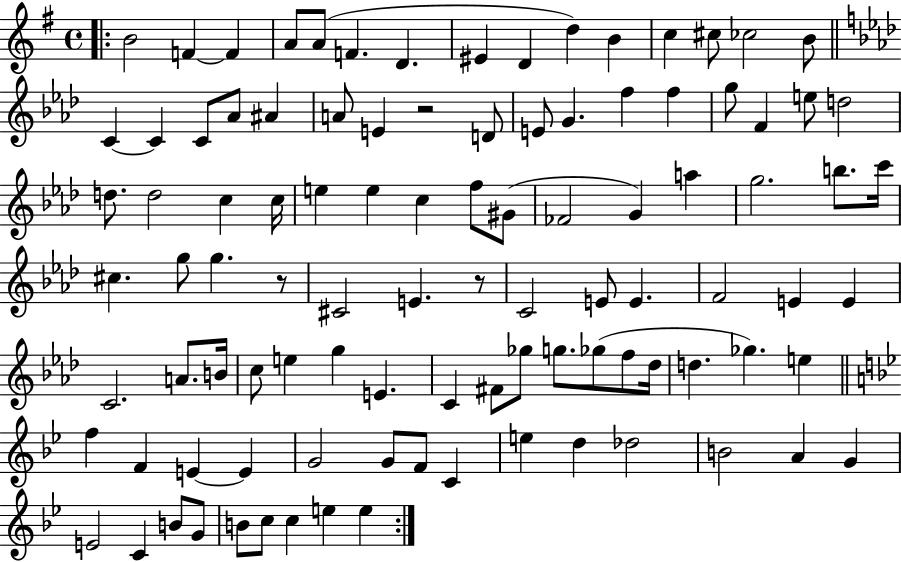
B4/h F4/q F4/q A4/e A4/e F4/q. D4/q. E#4/q D4/q D5/q B4/q C5/q C#5/e Cb5/h B4/e C4/q C4/q C4/e Ab4/e A#4/q A4/e E4/q R/h D4/e E4/e G4/q. F5/q F5/q G5/e F4/q E5/e D5/h D5/e. D5/h C5/q C5/s E5/q E5/q C5/q F5/e G#4/e Fb4/h G4/q A5/q G5/h. B5/e. C6/s C#5/q. G5/e G5/q. R/e C#4/h E4/q. R/e C4/h E4/e E4/q. F4/h E4/q E4/q C4/h. A4/e. B4/s C5/e E5/q G5/q E4/q. C4/q F#4/e Gb5/e G5/e. Gb5/e F5/e Db5/s D5/q. Gb5/q. E5/q F5/q F4/q E4/q E4/q G4/h G4/e F4/e C4/q E5/q D5/q Db5/h B4/h A4/q G4/q E4/h C4/q B4/e G4/e B4/e C5/e C5/q E5/q E5/q